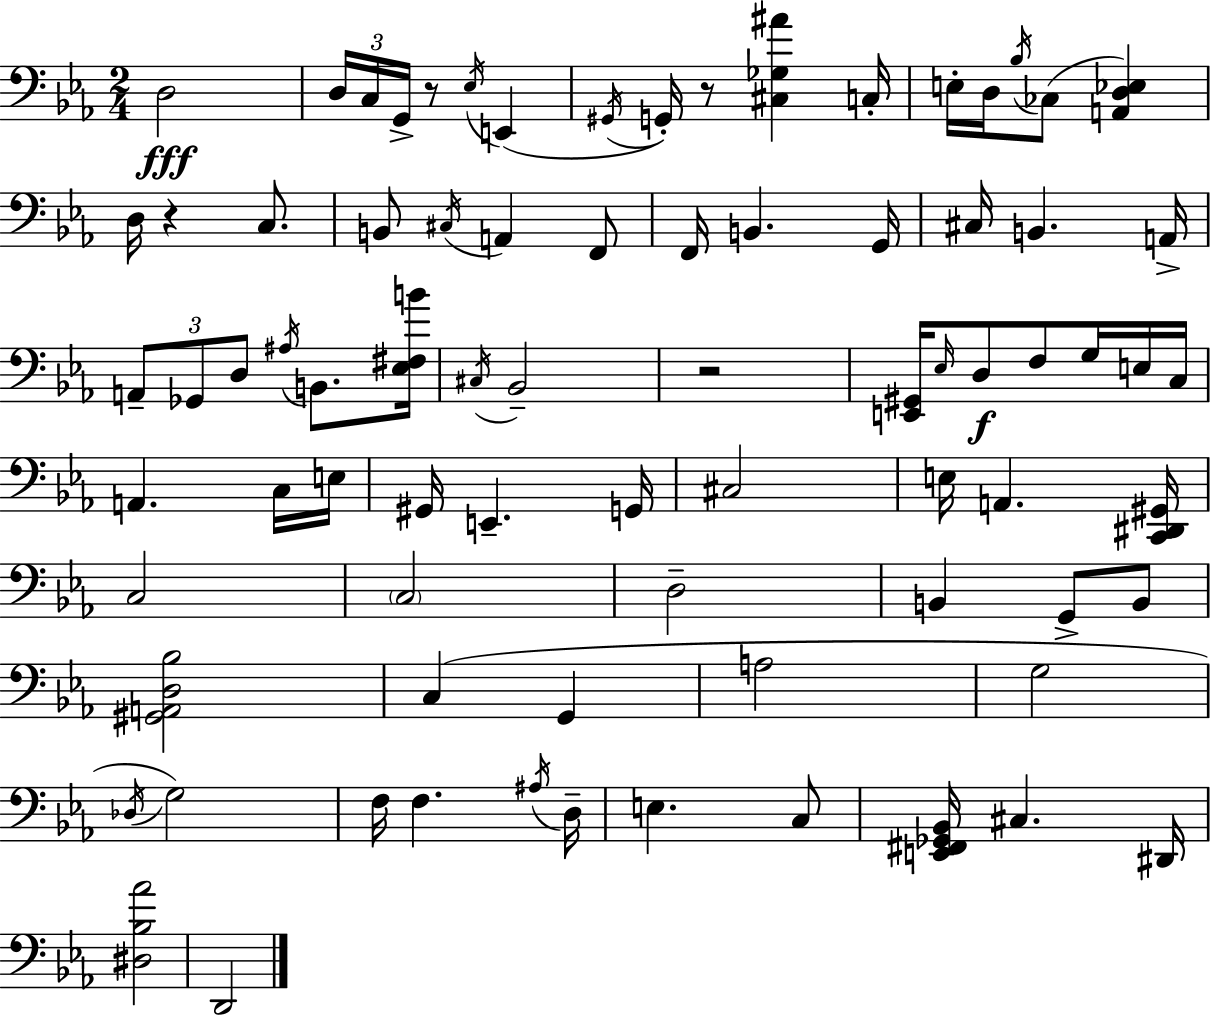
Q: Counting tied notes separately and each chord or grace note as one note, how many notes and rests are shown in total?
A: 80